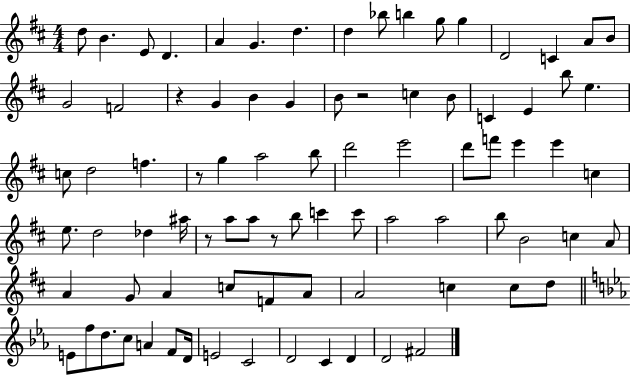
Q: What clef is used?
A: treble